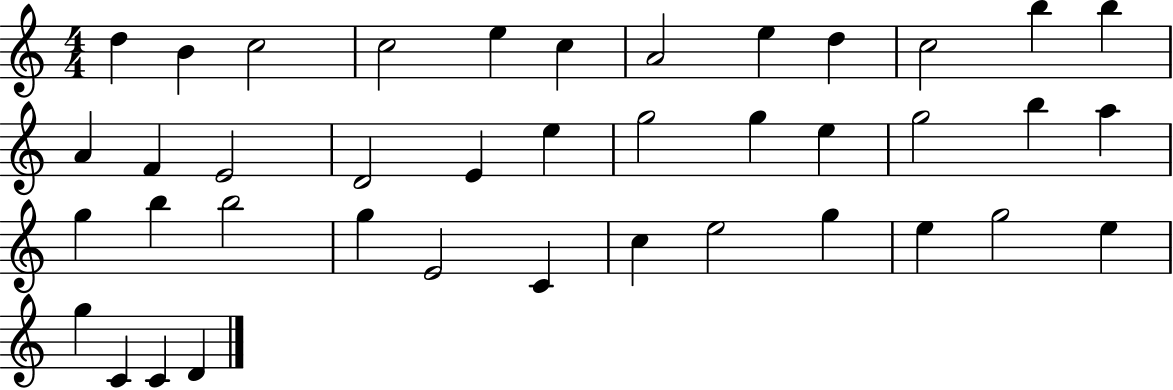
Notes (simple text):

D5/q B4/q C5/h C5/h E5/q C5/q A4/h E5/q D5/q C5/h B5/q B5/q A4/q F4/q E4/h D4/h E4/q E5/q G5/h G5/q E5/q G5/h B5/q A5/q G5/q B5/q B5/h G5/q E4/h C4/q C5/q E5/h G5/q E5/q G5/h E5/q G5/q C4/q C4/q D4/q